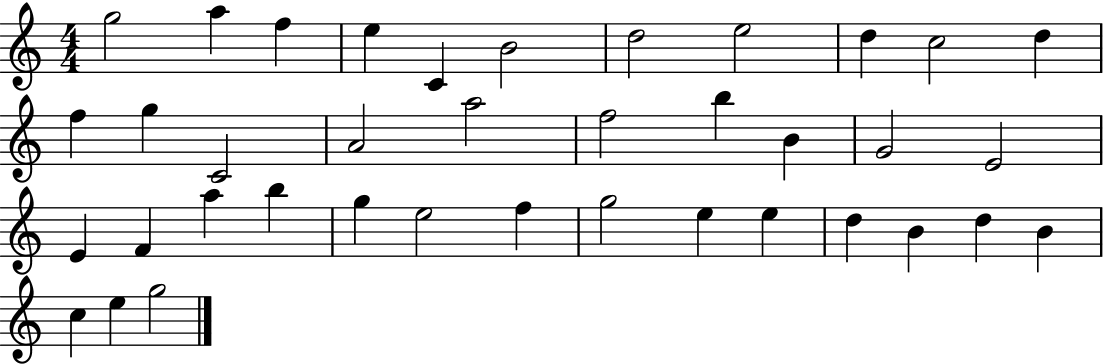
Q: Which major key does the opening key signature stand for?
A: C major